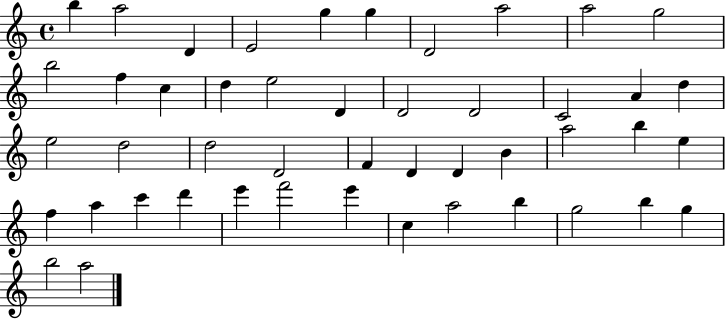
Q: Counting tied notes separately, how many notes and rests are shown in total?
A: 47